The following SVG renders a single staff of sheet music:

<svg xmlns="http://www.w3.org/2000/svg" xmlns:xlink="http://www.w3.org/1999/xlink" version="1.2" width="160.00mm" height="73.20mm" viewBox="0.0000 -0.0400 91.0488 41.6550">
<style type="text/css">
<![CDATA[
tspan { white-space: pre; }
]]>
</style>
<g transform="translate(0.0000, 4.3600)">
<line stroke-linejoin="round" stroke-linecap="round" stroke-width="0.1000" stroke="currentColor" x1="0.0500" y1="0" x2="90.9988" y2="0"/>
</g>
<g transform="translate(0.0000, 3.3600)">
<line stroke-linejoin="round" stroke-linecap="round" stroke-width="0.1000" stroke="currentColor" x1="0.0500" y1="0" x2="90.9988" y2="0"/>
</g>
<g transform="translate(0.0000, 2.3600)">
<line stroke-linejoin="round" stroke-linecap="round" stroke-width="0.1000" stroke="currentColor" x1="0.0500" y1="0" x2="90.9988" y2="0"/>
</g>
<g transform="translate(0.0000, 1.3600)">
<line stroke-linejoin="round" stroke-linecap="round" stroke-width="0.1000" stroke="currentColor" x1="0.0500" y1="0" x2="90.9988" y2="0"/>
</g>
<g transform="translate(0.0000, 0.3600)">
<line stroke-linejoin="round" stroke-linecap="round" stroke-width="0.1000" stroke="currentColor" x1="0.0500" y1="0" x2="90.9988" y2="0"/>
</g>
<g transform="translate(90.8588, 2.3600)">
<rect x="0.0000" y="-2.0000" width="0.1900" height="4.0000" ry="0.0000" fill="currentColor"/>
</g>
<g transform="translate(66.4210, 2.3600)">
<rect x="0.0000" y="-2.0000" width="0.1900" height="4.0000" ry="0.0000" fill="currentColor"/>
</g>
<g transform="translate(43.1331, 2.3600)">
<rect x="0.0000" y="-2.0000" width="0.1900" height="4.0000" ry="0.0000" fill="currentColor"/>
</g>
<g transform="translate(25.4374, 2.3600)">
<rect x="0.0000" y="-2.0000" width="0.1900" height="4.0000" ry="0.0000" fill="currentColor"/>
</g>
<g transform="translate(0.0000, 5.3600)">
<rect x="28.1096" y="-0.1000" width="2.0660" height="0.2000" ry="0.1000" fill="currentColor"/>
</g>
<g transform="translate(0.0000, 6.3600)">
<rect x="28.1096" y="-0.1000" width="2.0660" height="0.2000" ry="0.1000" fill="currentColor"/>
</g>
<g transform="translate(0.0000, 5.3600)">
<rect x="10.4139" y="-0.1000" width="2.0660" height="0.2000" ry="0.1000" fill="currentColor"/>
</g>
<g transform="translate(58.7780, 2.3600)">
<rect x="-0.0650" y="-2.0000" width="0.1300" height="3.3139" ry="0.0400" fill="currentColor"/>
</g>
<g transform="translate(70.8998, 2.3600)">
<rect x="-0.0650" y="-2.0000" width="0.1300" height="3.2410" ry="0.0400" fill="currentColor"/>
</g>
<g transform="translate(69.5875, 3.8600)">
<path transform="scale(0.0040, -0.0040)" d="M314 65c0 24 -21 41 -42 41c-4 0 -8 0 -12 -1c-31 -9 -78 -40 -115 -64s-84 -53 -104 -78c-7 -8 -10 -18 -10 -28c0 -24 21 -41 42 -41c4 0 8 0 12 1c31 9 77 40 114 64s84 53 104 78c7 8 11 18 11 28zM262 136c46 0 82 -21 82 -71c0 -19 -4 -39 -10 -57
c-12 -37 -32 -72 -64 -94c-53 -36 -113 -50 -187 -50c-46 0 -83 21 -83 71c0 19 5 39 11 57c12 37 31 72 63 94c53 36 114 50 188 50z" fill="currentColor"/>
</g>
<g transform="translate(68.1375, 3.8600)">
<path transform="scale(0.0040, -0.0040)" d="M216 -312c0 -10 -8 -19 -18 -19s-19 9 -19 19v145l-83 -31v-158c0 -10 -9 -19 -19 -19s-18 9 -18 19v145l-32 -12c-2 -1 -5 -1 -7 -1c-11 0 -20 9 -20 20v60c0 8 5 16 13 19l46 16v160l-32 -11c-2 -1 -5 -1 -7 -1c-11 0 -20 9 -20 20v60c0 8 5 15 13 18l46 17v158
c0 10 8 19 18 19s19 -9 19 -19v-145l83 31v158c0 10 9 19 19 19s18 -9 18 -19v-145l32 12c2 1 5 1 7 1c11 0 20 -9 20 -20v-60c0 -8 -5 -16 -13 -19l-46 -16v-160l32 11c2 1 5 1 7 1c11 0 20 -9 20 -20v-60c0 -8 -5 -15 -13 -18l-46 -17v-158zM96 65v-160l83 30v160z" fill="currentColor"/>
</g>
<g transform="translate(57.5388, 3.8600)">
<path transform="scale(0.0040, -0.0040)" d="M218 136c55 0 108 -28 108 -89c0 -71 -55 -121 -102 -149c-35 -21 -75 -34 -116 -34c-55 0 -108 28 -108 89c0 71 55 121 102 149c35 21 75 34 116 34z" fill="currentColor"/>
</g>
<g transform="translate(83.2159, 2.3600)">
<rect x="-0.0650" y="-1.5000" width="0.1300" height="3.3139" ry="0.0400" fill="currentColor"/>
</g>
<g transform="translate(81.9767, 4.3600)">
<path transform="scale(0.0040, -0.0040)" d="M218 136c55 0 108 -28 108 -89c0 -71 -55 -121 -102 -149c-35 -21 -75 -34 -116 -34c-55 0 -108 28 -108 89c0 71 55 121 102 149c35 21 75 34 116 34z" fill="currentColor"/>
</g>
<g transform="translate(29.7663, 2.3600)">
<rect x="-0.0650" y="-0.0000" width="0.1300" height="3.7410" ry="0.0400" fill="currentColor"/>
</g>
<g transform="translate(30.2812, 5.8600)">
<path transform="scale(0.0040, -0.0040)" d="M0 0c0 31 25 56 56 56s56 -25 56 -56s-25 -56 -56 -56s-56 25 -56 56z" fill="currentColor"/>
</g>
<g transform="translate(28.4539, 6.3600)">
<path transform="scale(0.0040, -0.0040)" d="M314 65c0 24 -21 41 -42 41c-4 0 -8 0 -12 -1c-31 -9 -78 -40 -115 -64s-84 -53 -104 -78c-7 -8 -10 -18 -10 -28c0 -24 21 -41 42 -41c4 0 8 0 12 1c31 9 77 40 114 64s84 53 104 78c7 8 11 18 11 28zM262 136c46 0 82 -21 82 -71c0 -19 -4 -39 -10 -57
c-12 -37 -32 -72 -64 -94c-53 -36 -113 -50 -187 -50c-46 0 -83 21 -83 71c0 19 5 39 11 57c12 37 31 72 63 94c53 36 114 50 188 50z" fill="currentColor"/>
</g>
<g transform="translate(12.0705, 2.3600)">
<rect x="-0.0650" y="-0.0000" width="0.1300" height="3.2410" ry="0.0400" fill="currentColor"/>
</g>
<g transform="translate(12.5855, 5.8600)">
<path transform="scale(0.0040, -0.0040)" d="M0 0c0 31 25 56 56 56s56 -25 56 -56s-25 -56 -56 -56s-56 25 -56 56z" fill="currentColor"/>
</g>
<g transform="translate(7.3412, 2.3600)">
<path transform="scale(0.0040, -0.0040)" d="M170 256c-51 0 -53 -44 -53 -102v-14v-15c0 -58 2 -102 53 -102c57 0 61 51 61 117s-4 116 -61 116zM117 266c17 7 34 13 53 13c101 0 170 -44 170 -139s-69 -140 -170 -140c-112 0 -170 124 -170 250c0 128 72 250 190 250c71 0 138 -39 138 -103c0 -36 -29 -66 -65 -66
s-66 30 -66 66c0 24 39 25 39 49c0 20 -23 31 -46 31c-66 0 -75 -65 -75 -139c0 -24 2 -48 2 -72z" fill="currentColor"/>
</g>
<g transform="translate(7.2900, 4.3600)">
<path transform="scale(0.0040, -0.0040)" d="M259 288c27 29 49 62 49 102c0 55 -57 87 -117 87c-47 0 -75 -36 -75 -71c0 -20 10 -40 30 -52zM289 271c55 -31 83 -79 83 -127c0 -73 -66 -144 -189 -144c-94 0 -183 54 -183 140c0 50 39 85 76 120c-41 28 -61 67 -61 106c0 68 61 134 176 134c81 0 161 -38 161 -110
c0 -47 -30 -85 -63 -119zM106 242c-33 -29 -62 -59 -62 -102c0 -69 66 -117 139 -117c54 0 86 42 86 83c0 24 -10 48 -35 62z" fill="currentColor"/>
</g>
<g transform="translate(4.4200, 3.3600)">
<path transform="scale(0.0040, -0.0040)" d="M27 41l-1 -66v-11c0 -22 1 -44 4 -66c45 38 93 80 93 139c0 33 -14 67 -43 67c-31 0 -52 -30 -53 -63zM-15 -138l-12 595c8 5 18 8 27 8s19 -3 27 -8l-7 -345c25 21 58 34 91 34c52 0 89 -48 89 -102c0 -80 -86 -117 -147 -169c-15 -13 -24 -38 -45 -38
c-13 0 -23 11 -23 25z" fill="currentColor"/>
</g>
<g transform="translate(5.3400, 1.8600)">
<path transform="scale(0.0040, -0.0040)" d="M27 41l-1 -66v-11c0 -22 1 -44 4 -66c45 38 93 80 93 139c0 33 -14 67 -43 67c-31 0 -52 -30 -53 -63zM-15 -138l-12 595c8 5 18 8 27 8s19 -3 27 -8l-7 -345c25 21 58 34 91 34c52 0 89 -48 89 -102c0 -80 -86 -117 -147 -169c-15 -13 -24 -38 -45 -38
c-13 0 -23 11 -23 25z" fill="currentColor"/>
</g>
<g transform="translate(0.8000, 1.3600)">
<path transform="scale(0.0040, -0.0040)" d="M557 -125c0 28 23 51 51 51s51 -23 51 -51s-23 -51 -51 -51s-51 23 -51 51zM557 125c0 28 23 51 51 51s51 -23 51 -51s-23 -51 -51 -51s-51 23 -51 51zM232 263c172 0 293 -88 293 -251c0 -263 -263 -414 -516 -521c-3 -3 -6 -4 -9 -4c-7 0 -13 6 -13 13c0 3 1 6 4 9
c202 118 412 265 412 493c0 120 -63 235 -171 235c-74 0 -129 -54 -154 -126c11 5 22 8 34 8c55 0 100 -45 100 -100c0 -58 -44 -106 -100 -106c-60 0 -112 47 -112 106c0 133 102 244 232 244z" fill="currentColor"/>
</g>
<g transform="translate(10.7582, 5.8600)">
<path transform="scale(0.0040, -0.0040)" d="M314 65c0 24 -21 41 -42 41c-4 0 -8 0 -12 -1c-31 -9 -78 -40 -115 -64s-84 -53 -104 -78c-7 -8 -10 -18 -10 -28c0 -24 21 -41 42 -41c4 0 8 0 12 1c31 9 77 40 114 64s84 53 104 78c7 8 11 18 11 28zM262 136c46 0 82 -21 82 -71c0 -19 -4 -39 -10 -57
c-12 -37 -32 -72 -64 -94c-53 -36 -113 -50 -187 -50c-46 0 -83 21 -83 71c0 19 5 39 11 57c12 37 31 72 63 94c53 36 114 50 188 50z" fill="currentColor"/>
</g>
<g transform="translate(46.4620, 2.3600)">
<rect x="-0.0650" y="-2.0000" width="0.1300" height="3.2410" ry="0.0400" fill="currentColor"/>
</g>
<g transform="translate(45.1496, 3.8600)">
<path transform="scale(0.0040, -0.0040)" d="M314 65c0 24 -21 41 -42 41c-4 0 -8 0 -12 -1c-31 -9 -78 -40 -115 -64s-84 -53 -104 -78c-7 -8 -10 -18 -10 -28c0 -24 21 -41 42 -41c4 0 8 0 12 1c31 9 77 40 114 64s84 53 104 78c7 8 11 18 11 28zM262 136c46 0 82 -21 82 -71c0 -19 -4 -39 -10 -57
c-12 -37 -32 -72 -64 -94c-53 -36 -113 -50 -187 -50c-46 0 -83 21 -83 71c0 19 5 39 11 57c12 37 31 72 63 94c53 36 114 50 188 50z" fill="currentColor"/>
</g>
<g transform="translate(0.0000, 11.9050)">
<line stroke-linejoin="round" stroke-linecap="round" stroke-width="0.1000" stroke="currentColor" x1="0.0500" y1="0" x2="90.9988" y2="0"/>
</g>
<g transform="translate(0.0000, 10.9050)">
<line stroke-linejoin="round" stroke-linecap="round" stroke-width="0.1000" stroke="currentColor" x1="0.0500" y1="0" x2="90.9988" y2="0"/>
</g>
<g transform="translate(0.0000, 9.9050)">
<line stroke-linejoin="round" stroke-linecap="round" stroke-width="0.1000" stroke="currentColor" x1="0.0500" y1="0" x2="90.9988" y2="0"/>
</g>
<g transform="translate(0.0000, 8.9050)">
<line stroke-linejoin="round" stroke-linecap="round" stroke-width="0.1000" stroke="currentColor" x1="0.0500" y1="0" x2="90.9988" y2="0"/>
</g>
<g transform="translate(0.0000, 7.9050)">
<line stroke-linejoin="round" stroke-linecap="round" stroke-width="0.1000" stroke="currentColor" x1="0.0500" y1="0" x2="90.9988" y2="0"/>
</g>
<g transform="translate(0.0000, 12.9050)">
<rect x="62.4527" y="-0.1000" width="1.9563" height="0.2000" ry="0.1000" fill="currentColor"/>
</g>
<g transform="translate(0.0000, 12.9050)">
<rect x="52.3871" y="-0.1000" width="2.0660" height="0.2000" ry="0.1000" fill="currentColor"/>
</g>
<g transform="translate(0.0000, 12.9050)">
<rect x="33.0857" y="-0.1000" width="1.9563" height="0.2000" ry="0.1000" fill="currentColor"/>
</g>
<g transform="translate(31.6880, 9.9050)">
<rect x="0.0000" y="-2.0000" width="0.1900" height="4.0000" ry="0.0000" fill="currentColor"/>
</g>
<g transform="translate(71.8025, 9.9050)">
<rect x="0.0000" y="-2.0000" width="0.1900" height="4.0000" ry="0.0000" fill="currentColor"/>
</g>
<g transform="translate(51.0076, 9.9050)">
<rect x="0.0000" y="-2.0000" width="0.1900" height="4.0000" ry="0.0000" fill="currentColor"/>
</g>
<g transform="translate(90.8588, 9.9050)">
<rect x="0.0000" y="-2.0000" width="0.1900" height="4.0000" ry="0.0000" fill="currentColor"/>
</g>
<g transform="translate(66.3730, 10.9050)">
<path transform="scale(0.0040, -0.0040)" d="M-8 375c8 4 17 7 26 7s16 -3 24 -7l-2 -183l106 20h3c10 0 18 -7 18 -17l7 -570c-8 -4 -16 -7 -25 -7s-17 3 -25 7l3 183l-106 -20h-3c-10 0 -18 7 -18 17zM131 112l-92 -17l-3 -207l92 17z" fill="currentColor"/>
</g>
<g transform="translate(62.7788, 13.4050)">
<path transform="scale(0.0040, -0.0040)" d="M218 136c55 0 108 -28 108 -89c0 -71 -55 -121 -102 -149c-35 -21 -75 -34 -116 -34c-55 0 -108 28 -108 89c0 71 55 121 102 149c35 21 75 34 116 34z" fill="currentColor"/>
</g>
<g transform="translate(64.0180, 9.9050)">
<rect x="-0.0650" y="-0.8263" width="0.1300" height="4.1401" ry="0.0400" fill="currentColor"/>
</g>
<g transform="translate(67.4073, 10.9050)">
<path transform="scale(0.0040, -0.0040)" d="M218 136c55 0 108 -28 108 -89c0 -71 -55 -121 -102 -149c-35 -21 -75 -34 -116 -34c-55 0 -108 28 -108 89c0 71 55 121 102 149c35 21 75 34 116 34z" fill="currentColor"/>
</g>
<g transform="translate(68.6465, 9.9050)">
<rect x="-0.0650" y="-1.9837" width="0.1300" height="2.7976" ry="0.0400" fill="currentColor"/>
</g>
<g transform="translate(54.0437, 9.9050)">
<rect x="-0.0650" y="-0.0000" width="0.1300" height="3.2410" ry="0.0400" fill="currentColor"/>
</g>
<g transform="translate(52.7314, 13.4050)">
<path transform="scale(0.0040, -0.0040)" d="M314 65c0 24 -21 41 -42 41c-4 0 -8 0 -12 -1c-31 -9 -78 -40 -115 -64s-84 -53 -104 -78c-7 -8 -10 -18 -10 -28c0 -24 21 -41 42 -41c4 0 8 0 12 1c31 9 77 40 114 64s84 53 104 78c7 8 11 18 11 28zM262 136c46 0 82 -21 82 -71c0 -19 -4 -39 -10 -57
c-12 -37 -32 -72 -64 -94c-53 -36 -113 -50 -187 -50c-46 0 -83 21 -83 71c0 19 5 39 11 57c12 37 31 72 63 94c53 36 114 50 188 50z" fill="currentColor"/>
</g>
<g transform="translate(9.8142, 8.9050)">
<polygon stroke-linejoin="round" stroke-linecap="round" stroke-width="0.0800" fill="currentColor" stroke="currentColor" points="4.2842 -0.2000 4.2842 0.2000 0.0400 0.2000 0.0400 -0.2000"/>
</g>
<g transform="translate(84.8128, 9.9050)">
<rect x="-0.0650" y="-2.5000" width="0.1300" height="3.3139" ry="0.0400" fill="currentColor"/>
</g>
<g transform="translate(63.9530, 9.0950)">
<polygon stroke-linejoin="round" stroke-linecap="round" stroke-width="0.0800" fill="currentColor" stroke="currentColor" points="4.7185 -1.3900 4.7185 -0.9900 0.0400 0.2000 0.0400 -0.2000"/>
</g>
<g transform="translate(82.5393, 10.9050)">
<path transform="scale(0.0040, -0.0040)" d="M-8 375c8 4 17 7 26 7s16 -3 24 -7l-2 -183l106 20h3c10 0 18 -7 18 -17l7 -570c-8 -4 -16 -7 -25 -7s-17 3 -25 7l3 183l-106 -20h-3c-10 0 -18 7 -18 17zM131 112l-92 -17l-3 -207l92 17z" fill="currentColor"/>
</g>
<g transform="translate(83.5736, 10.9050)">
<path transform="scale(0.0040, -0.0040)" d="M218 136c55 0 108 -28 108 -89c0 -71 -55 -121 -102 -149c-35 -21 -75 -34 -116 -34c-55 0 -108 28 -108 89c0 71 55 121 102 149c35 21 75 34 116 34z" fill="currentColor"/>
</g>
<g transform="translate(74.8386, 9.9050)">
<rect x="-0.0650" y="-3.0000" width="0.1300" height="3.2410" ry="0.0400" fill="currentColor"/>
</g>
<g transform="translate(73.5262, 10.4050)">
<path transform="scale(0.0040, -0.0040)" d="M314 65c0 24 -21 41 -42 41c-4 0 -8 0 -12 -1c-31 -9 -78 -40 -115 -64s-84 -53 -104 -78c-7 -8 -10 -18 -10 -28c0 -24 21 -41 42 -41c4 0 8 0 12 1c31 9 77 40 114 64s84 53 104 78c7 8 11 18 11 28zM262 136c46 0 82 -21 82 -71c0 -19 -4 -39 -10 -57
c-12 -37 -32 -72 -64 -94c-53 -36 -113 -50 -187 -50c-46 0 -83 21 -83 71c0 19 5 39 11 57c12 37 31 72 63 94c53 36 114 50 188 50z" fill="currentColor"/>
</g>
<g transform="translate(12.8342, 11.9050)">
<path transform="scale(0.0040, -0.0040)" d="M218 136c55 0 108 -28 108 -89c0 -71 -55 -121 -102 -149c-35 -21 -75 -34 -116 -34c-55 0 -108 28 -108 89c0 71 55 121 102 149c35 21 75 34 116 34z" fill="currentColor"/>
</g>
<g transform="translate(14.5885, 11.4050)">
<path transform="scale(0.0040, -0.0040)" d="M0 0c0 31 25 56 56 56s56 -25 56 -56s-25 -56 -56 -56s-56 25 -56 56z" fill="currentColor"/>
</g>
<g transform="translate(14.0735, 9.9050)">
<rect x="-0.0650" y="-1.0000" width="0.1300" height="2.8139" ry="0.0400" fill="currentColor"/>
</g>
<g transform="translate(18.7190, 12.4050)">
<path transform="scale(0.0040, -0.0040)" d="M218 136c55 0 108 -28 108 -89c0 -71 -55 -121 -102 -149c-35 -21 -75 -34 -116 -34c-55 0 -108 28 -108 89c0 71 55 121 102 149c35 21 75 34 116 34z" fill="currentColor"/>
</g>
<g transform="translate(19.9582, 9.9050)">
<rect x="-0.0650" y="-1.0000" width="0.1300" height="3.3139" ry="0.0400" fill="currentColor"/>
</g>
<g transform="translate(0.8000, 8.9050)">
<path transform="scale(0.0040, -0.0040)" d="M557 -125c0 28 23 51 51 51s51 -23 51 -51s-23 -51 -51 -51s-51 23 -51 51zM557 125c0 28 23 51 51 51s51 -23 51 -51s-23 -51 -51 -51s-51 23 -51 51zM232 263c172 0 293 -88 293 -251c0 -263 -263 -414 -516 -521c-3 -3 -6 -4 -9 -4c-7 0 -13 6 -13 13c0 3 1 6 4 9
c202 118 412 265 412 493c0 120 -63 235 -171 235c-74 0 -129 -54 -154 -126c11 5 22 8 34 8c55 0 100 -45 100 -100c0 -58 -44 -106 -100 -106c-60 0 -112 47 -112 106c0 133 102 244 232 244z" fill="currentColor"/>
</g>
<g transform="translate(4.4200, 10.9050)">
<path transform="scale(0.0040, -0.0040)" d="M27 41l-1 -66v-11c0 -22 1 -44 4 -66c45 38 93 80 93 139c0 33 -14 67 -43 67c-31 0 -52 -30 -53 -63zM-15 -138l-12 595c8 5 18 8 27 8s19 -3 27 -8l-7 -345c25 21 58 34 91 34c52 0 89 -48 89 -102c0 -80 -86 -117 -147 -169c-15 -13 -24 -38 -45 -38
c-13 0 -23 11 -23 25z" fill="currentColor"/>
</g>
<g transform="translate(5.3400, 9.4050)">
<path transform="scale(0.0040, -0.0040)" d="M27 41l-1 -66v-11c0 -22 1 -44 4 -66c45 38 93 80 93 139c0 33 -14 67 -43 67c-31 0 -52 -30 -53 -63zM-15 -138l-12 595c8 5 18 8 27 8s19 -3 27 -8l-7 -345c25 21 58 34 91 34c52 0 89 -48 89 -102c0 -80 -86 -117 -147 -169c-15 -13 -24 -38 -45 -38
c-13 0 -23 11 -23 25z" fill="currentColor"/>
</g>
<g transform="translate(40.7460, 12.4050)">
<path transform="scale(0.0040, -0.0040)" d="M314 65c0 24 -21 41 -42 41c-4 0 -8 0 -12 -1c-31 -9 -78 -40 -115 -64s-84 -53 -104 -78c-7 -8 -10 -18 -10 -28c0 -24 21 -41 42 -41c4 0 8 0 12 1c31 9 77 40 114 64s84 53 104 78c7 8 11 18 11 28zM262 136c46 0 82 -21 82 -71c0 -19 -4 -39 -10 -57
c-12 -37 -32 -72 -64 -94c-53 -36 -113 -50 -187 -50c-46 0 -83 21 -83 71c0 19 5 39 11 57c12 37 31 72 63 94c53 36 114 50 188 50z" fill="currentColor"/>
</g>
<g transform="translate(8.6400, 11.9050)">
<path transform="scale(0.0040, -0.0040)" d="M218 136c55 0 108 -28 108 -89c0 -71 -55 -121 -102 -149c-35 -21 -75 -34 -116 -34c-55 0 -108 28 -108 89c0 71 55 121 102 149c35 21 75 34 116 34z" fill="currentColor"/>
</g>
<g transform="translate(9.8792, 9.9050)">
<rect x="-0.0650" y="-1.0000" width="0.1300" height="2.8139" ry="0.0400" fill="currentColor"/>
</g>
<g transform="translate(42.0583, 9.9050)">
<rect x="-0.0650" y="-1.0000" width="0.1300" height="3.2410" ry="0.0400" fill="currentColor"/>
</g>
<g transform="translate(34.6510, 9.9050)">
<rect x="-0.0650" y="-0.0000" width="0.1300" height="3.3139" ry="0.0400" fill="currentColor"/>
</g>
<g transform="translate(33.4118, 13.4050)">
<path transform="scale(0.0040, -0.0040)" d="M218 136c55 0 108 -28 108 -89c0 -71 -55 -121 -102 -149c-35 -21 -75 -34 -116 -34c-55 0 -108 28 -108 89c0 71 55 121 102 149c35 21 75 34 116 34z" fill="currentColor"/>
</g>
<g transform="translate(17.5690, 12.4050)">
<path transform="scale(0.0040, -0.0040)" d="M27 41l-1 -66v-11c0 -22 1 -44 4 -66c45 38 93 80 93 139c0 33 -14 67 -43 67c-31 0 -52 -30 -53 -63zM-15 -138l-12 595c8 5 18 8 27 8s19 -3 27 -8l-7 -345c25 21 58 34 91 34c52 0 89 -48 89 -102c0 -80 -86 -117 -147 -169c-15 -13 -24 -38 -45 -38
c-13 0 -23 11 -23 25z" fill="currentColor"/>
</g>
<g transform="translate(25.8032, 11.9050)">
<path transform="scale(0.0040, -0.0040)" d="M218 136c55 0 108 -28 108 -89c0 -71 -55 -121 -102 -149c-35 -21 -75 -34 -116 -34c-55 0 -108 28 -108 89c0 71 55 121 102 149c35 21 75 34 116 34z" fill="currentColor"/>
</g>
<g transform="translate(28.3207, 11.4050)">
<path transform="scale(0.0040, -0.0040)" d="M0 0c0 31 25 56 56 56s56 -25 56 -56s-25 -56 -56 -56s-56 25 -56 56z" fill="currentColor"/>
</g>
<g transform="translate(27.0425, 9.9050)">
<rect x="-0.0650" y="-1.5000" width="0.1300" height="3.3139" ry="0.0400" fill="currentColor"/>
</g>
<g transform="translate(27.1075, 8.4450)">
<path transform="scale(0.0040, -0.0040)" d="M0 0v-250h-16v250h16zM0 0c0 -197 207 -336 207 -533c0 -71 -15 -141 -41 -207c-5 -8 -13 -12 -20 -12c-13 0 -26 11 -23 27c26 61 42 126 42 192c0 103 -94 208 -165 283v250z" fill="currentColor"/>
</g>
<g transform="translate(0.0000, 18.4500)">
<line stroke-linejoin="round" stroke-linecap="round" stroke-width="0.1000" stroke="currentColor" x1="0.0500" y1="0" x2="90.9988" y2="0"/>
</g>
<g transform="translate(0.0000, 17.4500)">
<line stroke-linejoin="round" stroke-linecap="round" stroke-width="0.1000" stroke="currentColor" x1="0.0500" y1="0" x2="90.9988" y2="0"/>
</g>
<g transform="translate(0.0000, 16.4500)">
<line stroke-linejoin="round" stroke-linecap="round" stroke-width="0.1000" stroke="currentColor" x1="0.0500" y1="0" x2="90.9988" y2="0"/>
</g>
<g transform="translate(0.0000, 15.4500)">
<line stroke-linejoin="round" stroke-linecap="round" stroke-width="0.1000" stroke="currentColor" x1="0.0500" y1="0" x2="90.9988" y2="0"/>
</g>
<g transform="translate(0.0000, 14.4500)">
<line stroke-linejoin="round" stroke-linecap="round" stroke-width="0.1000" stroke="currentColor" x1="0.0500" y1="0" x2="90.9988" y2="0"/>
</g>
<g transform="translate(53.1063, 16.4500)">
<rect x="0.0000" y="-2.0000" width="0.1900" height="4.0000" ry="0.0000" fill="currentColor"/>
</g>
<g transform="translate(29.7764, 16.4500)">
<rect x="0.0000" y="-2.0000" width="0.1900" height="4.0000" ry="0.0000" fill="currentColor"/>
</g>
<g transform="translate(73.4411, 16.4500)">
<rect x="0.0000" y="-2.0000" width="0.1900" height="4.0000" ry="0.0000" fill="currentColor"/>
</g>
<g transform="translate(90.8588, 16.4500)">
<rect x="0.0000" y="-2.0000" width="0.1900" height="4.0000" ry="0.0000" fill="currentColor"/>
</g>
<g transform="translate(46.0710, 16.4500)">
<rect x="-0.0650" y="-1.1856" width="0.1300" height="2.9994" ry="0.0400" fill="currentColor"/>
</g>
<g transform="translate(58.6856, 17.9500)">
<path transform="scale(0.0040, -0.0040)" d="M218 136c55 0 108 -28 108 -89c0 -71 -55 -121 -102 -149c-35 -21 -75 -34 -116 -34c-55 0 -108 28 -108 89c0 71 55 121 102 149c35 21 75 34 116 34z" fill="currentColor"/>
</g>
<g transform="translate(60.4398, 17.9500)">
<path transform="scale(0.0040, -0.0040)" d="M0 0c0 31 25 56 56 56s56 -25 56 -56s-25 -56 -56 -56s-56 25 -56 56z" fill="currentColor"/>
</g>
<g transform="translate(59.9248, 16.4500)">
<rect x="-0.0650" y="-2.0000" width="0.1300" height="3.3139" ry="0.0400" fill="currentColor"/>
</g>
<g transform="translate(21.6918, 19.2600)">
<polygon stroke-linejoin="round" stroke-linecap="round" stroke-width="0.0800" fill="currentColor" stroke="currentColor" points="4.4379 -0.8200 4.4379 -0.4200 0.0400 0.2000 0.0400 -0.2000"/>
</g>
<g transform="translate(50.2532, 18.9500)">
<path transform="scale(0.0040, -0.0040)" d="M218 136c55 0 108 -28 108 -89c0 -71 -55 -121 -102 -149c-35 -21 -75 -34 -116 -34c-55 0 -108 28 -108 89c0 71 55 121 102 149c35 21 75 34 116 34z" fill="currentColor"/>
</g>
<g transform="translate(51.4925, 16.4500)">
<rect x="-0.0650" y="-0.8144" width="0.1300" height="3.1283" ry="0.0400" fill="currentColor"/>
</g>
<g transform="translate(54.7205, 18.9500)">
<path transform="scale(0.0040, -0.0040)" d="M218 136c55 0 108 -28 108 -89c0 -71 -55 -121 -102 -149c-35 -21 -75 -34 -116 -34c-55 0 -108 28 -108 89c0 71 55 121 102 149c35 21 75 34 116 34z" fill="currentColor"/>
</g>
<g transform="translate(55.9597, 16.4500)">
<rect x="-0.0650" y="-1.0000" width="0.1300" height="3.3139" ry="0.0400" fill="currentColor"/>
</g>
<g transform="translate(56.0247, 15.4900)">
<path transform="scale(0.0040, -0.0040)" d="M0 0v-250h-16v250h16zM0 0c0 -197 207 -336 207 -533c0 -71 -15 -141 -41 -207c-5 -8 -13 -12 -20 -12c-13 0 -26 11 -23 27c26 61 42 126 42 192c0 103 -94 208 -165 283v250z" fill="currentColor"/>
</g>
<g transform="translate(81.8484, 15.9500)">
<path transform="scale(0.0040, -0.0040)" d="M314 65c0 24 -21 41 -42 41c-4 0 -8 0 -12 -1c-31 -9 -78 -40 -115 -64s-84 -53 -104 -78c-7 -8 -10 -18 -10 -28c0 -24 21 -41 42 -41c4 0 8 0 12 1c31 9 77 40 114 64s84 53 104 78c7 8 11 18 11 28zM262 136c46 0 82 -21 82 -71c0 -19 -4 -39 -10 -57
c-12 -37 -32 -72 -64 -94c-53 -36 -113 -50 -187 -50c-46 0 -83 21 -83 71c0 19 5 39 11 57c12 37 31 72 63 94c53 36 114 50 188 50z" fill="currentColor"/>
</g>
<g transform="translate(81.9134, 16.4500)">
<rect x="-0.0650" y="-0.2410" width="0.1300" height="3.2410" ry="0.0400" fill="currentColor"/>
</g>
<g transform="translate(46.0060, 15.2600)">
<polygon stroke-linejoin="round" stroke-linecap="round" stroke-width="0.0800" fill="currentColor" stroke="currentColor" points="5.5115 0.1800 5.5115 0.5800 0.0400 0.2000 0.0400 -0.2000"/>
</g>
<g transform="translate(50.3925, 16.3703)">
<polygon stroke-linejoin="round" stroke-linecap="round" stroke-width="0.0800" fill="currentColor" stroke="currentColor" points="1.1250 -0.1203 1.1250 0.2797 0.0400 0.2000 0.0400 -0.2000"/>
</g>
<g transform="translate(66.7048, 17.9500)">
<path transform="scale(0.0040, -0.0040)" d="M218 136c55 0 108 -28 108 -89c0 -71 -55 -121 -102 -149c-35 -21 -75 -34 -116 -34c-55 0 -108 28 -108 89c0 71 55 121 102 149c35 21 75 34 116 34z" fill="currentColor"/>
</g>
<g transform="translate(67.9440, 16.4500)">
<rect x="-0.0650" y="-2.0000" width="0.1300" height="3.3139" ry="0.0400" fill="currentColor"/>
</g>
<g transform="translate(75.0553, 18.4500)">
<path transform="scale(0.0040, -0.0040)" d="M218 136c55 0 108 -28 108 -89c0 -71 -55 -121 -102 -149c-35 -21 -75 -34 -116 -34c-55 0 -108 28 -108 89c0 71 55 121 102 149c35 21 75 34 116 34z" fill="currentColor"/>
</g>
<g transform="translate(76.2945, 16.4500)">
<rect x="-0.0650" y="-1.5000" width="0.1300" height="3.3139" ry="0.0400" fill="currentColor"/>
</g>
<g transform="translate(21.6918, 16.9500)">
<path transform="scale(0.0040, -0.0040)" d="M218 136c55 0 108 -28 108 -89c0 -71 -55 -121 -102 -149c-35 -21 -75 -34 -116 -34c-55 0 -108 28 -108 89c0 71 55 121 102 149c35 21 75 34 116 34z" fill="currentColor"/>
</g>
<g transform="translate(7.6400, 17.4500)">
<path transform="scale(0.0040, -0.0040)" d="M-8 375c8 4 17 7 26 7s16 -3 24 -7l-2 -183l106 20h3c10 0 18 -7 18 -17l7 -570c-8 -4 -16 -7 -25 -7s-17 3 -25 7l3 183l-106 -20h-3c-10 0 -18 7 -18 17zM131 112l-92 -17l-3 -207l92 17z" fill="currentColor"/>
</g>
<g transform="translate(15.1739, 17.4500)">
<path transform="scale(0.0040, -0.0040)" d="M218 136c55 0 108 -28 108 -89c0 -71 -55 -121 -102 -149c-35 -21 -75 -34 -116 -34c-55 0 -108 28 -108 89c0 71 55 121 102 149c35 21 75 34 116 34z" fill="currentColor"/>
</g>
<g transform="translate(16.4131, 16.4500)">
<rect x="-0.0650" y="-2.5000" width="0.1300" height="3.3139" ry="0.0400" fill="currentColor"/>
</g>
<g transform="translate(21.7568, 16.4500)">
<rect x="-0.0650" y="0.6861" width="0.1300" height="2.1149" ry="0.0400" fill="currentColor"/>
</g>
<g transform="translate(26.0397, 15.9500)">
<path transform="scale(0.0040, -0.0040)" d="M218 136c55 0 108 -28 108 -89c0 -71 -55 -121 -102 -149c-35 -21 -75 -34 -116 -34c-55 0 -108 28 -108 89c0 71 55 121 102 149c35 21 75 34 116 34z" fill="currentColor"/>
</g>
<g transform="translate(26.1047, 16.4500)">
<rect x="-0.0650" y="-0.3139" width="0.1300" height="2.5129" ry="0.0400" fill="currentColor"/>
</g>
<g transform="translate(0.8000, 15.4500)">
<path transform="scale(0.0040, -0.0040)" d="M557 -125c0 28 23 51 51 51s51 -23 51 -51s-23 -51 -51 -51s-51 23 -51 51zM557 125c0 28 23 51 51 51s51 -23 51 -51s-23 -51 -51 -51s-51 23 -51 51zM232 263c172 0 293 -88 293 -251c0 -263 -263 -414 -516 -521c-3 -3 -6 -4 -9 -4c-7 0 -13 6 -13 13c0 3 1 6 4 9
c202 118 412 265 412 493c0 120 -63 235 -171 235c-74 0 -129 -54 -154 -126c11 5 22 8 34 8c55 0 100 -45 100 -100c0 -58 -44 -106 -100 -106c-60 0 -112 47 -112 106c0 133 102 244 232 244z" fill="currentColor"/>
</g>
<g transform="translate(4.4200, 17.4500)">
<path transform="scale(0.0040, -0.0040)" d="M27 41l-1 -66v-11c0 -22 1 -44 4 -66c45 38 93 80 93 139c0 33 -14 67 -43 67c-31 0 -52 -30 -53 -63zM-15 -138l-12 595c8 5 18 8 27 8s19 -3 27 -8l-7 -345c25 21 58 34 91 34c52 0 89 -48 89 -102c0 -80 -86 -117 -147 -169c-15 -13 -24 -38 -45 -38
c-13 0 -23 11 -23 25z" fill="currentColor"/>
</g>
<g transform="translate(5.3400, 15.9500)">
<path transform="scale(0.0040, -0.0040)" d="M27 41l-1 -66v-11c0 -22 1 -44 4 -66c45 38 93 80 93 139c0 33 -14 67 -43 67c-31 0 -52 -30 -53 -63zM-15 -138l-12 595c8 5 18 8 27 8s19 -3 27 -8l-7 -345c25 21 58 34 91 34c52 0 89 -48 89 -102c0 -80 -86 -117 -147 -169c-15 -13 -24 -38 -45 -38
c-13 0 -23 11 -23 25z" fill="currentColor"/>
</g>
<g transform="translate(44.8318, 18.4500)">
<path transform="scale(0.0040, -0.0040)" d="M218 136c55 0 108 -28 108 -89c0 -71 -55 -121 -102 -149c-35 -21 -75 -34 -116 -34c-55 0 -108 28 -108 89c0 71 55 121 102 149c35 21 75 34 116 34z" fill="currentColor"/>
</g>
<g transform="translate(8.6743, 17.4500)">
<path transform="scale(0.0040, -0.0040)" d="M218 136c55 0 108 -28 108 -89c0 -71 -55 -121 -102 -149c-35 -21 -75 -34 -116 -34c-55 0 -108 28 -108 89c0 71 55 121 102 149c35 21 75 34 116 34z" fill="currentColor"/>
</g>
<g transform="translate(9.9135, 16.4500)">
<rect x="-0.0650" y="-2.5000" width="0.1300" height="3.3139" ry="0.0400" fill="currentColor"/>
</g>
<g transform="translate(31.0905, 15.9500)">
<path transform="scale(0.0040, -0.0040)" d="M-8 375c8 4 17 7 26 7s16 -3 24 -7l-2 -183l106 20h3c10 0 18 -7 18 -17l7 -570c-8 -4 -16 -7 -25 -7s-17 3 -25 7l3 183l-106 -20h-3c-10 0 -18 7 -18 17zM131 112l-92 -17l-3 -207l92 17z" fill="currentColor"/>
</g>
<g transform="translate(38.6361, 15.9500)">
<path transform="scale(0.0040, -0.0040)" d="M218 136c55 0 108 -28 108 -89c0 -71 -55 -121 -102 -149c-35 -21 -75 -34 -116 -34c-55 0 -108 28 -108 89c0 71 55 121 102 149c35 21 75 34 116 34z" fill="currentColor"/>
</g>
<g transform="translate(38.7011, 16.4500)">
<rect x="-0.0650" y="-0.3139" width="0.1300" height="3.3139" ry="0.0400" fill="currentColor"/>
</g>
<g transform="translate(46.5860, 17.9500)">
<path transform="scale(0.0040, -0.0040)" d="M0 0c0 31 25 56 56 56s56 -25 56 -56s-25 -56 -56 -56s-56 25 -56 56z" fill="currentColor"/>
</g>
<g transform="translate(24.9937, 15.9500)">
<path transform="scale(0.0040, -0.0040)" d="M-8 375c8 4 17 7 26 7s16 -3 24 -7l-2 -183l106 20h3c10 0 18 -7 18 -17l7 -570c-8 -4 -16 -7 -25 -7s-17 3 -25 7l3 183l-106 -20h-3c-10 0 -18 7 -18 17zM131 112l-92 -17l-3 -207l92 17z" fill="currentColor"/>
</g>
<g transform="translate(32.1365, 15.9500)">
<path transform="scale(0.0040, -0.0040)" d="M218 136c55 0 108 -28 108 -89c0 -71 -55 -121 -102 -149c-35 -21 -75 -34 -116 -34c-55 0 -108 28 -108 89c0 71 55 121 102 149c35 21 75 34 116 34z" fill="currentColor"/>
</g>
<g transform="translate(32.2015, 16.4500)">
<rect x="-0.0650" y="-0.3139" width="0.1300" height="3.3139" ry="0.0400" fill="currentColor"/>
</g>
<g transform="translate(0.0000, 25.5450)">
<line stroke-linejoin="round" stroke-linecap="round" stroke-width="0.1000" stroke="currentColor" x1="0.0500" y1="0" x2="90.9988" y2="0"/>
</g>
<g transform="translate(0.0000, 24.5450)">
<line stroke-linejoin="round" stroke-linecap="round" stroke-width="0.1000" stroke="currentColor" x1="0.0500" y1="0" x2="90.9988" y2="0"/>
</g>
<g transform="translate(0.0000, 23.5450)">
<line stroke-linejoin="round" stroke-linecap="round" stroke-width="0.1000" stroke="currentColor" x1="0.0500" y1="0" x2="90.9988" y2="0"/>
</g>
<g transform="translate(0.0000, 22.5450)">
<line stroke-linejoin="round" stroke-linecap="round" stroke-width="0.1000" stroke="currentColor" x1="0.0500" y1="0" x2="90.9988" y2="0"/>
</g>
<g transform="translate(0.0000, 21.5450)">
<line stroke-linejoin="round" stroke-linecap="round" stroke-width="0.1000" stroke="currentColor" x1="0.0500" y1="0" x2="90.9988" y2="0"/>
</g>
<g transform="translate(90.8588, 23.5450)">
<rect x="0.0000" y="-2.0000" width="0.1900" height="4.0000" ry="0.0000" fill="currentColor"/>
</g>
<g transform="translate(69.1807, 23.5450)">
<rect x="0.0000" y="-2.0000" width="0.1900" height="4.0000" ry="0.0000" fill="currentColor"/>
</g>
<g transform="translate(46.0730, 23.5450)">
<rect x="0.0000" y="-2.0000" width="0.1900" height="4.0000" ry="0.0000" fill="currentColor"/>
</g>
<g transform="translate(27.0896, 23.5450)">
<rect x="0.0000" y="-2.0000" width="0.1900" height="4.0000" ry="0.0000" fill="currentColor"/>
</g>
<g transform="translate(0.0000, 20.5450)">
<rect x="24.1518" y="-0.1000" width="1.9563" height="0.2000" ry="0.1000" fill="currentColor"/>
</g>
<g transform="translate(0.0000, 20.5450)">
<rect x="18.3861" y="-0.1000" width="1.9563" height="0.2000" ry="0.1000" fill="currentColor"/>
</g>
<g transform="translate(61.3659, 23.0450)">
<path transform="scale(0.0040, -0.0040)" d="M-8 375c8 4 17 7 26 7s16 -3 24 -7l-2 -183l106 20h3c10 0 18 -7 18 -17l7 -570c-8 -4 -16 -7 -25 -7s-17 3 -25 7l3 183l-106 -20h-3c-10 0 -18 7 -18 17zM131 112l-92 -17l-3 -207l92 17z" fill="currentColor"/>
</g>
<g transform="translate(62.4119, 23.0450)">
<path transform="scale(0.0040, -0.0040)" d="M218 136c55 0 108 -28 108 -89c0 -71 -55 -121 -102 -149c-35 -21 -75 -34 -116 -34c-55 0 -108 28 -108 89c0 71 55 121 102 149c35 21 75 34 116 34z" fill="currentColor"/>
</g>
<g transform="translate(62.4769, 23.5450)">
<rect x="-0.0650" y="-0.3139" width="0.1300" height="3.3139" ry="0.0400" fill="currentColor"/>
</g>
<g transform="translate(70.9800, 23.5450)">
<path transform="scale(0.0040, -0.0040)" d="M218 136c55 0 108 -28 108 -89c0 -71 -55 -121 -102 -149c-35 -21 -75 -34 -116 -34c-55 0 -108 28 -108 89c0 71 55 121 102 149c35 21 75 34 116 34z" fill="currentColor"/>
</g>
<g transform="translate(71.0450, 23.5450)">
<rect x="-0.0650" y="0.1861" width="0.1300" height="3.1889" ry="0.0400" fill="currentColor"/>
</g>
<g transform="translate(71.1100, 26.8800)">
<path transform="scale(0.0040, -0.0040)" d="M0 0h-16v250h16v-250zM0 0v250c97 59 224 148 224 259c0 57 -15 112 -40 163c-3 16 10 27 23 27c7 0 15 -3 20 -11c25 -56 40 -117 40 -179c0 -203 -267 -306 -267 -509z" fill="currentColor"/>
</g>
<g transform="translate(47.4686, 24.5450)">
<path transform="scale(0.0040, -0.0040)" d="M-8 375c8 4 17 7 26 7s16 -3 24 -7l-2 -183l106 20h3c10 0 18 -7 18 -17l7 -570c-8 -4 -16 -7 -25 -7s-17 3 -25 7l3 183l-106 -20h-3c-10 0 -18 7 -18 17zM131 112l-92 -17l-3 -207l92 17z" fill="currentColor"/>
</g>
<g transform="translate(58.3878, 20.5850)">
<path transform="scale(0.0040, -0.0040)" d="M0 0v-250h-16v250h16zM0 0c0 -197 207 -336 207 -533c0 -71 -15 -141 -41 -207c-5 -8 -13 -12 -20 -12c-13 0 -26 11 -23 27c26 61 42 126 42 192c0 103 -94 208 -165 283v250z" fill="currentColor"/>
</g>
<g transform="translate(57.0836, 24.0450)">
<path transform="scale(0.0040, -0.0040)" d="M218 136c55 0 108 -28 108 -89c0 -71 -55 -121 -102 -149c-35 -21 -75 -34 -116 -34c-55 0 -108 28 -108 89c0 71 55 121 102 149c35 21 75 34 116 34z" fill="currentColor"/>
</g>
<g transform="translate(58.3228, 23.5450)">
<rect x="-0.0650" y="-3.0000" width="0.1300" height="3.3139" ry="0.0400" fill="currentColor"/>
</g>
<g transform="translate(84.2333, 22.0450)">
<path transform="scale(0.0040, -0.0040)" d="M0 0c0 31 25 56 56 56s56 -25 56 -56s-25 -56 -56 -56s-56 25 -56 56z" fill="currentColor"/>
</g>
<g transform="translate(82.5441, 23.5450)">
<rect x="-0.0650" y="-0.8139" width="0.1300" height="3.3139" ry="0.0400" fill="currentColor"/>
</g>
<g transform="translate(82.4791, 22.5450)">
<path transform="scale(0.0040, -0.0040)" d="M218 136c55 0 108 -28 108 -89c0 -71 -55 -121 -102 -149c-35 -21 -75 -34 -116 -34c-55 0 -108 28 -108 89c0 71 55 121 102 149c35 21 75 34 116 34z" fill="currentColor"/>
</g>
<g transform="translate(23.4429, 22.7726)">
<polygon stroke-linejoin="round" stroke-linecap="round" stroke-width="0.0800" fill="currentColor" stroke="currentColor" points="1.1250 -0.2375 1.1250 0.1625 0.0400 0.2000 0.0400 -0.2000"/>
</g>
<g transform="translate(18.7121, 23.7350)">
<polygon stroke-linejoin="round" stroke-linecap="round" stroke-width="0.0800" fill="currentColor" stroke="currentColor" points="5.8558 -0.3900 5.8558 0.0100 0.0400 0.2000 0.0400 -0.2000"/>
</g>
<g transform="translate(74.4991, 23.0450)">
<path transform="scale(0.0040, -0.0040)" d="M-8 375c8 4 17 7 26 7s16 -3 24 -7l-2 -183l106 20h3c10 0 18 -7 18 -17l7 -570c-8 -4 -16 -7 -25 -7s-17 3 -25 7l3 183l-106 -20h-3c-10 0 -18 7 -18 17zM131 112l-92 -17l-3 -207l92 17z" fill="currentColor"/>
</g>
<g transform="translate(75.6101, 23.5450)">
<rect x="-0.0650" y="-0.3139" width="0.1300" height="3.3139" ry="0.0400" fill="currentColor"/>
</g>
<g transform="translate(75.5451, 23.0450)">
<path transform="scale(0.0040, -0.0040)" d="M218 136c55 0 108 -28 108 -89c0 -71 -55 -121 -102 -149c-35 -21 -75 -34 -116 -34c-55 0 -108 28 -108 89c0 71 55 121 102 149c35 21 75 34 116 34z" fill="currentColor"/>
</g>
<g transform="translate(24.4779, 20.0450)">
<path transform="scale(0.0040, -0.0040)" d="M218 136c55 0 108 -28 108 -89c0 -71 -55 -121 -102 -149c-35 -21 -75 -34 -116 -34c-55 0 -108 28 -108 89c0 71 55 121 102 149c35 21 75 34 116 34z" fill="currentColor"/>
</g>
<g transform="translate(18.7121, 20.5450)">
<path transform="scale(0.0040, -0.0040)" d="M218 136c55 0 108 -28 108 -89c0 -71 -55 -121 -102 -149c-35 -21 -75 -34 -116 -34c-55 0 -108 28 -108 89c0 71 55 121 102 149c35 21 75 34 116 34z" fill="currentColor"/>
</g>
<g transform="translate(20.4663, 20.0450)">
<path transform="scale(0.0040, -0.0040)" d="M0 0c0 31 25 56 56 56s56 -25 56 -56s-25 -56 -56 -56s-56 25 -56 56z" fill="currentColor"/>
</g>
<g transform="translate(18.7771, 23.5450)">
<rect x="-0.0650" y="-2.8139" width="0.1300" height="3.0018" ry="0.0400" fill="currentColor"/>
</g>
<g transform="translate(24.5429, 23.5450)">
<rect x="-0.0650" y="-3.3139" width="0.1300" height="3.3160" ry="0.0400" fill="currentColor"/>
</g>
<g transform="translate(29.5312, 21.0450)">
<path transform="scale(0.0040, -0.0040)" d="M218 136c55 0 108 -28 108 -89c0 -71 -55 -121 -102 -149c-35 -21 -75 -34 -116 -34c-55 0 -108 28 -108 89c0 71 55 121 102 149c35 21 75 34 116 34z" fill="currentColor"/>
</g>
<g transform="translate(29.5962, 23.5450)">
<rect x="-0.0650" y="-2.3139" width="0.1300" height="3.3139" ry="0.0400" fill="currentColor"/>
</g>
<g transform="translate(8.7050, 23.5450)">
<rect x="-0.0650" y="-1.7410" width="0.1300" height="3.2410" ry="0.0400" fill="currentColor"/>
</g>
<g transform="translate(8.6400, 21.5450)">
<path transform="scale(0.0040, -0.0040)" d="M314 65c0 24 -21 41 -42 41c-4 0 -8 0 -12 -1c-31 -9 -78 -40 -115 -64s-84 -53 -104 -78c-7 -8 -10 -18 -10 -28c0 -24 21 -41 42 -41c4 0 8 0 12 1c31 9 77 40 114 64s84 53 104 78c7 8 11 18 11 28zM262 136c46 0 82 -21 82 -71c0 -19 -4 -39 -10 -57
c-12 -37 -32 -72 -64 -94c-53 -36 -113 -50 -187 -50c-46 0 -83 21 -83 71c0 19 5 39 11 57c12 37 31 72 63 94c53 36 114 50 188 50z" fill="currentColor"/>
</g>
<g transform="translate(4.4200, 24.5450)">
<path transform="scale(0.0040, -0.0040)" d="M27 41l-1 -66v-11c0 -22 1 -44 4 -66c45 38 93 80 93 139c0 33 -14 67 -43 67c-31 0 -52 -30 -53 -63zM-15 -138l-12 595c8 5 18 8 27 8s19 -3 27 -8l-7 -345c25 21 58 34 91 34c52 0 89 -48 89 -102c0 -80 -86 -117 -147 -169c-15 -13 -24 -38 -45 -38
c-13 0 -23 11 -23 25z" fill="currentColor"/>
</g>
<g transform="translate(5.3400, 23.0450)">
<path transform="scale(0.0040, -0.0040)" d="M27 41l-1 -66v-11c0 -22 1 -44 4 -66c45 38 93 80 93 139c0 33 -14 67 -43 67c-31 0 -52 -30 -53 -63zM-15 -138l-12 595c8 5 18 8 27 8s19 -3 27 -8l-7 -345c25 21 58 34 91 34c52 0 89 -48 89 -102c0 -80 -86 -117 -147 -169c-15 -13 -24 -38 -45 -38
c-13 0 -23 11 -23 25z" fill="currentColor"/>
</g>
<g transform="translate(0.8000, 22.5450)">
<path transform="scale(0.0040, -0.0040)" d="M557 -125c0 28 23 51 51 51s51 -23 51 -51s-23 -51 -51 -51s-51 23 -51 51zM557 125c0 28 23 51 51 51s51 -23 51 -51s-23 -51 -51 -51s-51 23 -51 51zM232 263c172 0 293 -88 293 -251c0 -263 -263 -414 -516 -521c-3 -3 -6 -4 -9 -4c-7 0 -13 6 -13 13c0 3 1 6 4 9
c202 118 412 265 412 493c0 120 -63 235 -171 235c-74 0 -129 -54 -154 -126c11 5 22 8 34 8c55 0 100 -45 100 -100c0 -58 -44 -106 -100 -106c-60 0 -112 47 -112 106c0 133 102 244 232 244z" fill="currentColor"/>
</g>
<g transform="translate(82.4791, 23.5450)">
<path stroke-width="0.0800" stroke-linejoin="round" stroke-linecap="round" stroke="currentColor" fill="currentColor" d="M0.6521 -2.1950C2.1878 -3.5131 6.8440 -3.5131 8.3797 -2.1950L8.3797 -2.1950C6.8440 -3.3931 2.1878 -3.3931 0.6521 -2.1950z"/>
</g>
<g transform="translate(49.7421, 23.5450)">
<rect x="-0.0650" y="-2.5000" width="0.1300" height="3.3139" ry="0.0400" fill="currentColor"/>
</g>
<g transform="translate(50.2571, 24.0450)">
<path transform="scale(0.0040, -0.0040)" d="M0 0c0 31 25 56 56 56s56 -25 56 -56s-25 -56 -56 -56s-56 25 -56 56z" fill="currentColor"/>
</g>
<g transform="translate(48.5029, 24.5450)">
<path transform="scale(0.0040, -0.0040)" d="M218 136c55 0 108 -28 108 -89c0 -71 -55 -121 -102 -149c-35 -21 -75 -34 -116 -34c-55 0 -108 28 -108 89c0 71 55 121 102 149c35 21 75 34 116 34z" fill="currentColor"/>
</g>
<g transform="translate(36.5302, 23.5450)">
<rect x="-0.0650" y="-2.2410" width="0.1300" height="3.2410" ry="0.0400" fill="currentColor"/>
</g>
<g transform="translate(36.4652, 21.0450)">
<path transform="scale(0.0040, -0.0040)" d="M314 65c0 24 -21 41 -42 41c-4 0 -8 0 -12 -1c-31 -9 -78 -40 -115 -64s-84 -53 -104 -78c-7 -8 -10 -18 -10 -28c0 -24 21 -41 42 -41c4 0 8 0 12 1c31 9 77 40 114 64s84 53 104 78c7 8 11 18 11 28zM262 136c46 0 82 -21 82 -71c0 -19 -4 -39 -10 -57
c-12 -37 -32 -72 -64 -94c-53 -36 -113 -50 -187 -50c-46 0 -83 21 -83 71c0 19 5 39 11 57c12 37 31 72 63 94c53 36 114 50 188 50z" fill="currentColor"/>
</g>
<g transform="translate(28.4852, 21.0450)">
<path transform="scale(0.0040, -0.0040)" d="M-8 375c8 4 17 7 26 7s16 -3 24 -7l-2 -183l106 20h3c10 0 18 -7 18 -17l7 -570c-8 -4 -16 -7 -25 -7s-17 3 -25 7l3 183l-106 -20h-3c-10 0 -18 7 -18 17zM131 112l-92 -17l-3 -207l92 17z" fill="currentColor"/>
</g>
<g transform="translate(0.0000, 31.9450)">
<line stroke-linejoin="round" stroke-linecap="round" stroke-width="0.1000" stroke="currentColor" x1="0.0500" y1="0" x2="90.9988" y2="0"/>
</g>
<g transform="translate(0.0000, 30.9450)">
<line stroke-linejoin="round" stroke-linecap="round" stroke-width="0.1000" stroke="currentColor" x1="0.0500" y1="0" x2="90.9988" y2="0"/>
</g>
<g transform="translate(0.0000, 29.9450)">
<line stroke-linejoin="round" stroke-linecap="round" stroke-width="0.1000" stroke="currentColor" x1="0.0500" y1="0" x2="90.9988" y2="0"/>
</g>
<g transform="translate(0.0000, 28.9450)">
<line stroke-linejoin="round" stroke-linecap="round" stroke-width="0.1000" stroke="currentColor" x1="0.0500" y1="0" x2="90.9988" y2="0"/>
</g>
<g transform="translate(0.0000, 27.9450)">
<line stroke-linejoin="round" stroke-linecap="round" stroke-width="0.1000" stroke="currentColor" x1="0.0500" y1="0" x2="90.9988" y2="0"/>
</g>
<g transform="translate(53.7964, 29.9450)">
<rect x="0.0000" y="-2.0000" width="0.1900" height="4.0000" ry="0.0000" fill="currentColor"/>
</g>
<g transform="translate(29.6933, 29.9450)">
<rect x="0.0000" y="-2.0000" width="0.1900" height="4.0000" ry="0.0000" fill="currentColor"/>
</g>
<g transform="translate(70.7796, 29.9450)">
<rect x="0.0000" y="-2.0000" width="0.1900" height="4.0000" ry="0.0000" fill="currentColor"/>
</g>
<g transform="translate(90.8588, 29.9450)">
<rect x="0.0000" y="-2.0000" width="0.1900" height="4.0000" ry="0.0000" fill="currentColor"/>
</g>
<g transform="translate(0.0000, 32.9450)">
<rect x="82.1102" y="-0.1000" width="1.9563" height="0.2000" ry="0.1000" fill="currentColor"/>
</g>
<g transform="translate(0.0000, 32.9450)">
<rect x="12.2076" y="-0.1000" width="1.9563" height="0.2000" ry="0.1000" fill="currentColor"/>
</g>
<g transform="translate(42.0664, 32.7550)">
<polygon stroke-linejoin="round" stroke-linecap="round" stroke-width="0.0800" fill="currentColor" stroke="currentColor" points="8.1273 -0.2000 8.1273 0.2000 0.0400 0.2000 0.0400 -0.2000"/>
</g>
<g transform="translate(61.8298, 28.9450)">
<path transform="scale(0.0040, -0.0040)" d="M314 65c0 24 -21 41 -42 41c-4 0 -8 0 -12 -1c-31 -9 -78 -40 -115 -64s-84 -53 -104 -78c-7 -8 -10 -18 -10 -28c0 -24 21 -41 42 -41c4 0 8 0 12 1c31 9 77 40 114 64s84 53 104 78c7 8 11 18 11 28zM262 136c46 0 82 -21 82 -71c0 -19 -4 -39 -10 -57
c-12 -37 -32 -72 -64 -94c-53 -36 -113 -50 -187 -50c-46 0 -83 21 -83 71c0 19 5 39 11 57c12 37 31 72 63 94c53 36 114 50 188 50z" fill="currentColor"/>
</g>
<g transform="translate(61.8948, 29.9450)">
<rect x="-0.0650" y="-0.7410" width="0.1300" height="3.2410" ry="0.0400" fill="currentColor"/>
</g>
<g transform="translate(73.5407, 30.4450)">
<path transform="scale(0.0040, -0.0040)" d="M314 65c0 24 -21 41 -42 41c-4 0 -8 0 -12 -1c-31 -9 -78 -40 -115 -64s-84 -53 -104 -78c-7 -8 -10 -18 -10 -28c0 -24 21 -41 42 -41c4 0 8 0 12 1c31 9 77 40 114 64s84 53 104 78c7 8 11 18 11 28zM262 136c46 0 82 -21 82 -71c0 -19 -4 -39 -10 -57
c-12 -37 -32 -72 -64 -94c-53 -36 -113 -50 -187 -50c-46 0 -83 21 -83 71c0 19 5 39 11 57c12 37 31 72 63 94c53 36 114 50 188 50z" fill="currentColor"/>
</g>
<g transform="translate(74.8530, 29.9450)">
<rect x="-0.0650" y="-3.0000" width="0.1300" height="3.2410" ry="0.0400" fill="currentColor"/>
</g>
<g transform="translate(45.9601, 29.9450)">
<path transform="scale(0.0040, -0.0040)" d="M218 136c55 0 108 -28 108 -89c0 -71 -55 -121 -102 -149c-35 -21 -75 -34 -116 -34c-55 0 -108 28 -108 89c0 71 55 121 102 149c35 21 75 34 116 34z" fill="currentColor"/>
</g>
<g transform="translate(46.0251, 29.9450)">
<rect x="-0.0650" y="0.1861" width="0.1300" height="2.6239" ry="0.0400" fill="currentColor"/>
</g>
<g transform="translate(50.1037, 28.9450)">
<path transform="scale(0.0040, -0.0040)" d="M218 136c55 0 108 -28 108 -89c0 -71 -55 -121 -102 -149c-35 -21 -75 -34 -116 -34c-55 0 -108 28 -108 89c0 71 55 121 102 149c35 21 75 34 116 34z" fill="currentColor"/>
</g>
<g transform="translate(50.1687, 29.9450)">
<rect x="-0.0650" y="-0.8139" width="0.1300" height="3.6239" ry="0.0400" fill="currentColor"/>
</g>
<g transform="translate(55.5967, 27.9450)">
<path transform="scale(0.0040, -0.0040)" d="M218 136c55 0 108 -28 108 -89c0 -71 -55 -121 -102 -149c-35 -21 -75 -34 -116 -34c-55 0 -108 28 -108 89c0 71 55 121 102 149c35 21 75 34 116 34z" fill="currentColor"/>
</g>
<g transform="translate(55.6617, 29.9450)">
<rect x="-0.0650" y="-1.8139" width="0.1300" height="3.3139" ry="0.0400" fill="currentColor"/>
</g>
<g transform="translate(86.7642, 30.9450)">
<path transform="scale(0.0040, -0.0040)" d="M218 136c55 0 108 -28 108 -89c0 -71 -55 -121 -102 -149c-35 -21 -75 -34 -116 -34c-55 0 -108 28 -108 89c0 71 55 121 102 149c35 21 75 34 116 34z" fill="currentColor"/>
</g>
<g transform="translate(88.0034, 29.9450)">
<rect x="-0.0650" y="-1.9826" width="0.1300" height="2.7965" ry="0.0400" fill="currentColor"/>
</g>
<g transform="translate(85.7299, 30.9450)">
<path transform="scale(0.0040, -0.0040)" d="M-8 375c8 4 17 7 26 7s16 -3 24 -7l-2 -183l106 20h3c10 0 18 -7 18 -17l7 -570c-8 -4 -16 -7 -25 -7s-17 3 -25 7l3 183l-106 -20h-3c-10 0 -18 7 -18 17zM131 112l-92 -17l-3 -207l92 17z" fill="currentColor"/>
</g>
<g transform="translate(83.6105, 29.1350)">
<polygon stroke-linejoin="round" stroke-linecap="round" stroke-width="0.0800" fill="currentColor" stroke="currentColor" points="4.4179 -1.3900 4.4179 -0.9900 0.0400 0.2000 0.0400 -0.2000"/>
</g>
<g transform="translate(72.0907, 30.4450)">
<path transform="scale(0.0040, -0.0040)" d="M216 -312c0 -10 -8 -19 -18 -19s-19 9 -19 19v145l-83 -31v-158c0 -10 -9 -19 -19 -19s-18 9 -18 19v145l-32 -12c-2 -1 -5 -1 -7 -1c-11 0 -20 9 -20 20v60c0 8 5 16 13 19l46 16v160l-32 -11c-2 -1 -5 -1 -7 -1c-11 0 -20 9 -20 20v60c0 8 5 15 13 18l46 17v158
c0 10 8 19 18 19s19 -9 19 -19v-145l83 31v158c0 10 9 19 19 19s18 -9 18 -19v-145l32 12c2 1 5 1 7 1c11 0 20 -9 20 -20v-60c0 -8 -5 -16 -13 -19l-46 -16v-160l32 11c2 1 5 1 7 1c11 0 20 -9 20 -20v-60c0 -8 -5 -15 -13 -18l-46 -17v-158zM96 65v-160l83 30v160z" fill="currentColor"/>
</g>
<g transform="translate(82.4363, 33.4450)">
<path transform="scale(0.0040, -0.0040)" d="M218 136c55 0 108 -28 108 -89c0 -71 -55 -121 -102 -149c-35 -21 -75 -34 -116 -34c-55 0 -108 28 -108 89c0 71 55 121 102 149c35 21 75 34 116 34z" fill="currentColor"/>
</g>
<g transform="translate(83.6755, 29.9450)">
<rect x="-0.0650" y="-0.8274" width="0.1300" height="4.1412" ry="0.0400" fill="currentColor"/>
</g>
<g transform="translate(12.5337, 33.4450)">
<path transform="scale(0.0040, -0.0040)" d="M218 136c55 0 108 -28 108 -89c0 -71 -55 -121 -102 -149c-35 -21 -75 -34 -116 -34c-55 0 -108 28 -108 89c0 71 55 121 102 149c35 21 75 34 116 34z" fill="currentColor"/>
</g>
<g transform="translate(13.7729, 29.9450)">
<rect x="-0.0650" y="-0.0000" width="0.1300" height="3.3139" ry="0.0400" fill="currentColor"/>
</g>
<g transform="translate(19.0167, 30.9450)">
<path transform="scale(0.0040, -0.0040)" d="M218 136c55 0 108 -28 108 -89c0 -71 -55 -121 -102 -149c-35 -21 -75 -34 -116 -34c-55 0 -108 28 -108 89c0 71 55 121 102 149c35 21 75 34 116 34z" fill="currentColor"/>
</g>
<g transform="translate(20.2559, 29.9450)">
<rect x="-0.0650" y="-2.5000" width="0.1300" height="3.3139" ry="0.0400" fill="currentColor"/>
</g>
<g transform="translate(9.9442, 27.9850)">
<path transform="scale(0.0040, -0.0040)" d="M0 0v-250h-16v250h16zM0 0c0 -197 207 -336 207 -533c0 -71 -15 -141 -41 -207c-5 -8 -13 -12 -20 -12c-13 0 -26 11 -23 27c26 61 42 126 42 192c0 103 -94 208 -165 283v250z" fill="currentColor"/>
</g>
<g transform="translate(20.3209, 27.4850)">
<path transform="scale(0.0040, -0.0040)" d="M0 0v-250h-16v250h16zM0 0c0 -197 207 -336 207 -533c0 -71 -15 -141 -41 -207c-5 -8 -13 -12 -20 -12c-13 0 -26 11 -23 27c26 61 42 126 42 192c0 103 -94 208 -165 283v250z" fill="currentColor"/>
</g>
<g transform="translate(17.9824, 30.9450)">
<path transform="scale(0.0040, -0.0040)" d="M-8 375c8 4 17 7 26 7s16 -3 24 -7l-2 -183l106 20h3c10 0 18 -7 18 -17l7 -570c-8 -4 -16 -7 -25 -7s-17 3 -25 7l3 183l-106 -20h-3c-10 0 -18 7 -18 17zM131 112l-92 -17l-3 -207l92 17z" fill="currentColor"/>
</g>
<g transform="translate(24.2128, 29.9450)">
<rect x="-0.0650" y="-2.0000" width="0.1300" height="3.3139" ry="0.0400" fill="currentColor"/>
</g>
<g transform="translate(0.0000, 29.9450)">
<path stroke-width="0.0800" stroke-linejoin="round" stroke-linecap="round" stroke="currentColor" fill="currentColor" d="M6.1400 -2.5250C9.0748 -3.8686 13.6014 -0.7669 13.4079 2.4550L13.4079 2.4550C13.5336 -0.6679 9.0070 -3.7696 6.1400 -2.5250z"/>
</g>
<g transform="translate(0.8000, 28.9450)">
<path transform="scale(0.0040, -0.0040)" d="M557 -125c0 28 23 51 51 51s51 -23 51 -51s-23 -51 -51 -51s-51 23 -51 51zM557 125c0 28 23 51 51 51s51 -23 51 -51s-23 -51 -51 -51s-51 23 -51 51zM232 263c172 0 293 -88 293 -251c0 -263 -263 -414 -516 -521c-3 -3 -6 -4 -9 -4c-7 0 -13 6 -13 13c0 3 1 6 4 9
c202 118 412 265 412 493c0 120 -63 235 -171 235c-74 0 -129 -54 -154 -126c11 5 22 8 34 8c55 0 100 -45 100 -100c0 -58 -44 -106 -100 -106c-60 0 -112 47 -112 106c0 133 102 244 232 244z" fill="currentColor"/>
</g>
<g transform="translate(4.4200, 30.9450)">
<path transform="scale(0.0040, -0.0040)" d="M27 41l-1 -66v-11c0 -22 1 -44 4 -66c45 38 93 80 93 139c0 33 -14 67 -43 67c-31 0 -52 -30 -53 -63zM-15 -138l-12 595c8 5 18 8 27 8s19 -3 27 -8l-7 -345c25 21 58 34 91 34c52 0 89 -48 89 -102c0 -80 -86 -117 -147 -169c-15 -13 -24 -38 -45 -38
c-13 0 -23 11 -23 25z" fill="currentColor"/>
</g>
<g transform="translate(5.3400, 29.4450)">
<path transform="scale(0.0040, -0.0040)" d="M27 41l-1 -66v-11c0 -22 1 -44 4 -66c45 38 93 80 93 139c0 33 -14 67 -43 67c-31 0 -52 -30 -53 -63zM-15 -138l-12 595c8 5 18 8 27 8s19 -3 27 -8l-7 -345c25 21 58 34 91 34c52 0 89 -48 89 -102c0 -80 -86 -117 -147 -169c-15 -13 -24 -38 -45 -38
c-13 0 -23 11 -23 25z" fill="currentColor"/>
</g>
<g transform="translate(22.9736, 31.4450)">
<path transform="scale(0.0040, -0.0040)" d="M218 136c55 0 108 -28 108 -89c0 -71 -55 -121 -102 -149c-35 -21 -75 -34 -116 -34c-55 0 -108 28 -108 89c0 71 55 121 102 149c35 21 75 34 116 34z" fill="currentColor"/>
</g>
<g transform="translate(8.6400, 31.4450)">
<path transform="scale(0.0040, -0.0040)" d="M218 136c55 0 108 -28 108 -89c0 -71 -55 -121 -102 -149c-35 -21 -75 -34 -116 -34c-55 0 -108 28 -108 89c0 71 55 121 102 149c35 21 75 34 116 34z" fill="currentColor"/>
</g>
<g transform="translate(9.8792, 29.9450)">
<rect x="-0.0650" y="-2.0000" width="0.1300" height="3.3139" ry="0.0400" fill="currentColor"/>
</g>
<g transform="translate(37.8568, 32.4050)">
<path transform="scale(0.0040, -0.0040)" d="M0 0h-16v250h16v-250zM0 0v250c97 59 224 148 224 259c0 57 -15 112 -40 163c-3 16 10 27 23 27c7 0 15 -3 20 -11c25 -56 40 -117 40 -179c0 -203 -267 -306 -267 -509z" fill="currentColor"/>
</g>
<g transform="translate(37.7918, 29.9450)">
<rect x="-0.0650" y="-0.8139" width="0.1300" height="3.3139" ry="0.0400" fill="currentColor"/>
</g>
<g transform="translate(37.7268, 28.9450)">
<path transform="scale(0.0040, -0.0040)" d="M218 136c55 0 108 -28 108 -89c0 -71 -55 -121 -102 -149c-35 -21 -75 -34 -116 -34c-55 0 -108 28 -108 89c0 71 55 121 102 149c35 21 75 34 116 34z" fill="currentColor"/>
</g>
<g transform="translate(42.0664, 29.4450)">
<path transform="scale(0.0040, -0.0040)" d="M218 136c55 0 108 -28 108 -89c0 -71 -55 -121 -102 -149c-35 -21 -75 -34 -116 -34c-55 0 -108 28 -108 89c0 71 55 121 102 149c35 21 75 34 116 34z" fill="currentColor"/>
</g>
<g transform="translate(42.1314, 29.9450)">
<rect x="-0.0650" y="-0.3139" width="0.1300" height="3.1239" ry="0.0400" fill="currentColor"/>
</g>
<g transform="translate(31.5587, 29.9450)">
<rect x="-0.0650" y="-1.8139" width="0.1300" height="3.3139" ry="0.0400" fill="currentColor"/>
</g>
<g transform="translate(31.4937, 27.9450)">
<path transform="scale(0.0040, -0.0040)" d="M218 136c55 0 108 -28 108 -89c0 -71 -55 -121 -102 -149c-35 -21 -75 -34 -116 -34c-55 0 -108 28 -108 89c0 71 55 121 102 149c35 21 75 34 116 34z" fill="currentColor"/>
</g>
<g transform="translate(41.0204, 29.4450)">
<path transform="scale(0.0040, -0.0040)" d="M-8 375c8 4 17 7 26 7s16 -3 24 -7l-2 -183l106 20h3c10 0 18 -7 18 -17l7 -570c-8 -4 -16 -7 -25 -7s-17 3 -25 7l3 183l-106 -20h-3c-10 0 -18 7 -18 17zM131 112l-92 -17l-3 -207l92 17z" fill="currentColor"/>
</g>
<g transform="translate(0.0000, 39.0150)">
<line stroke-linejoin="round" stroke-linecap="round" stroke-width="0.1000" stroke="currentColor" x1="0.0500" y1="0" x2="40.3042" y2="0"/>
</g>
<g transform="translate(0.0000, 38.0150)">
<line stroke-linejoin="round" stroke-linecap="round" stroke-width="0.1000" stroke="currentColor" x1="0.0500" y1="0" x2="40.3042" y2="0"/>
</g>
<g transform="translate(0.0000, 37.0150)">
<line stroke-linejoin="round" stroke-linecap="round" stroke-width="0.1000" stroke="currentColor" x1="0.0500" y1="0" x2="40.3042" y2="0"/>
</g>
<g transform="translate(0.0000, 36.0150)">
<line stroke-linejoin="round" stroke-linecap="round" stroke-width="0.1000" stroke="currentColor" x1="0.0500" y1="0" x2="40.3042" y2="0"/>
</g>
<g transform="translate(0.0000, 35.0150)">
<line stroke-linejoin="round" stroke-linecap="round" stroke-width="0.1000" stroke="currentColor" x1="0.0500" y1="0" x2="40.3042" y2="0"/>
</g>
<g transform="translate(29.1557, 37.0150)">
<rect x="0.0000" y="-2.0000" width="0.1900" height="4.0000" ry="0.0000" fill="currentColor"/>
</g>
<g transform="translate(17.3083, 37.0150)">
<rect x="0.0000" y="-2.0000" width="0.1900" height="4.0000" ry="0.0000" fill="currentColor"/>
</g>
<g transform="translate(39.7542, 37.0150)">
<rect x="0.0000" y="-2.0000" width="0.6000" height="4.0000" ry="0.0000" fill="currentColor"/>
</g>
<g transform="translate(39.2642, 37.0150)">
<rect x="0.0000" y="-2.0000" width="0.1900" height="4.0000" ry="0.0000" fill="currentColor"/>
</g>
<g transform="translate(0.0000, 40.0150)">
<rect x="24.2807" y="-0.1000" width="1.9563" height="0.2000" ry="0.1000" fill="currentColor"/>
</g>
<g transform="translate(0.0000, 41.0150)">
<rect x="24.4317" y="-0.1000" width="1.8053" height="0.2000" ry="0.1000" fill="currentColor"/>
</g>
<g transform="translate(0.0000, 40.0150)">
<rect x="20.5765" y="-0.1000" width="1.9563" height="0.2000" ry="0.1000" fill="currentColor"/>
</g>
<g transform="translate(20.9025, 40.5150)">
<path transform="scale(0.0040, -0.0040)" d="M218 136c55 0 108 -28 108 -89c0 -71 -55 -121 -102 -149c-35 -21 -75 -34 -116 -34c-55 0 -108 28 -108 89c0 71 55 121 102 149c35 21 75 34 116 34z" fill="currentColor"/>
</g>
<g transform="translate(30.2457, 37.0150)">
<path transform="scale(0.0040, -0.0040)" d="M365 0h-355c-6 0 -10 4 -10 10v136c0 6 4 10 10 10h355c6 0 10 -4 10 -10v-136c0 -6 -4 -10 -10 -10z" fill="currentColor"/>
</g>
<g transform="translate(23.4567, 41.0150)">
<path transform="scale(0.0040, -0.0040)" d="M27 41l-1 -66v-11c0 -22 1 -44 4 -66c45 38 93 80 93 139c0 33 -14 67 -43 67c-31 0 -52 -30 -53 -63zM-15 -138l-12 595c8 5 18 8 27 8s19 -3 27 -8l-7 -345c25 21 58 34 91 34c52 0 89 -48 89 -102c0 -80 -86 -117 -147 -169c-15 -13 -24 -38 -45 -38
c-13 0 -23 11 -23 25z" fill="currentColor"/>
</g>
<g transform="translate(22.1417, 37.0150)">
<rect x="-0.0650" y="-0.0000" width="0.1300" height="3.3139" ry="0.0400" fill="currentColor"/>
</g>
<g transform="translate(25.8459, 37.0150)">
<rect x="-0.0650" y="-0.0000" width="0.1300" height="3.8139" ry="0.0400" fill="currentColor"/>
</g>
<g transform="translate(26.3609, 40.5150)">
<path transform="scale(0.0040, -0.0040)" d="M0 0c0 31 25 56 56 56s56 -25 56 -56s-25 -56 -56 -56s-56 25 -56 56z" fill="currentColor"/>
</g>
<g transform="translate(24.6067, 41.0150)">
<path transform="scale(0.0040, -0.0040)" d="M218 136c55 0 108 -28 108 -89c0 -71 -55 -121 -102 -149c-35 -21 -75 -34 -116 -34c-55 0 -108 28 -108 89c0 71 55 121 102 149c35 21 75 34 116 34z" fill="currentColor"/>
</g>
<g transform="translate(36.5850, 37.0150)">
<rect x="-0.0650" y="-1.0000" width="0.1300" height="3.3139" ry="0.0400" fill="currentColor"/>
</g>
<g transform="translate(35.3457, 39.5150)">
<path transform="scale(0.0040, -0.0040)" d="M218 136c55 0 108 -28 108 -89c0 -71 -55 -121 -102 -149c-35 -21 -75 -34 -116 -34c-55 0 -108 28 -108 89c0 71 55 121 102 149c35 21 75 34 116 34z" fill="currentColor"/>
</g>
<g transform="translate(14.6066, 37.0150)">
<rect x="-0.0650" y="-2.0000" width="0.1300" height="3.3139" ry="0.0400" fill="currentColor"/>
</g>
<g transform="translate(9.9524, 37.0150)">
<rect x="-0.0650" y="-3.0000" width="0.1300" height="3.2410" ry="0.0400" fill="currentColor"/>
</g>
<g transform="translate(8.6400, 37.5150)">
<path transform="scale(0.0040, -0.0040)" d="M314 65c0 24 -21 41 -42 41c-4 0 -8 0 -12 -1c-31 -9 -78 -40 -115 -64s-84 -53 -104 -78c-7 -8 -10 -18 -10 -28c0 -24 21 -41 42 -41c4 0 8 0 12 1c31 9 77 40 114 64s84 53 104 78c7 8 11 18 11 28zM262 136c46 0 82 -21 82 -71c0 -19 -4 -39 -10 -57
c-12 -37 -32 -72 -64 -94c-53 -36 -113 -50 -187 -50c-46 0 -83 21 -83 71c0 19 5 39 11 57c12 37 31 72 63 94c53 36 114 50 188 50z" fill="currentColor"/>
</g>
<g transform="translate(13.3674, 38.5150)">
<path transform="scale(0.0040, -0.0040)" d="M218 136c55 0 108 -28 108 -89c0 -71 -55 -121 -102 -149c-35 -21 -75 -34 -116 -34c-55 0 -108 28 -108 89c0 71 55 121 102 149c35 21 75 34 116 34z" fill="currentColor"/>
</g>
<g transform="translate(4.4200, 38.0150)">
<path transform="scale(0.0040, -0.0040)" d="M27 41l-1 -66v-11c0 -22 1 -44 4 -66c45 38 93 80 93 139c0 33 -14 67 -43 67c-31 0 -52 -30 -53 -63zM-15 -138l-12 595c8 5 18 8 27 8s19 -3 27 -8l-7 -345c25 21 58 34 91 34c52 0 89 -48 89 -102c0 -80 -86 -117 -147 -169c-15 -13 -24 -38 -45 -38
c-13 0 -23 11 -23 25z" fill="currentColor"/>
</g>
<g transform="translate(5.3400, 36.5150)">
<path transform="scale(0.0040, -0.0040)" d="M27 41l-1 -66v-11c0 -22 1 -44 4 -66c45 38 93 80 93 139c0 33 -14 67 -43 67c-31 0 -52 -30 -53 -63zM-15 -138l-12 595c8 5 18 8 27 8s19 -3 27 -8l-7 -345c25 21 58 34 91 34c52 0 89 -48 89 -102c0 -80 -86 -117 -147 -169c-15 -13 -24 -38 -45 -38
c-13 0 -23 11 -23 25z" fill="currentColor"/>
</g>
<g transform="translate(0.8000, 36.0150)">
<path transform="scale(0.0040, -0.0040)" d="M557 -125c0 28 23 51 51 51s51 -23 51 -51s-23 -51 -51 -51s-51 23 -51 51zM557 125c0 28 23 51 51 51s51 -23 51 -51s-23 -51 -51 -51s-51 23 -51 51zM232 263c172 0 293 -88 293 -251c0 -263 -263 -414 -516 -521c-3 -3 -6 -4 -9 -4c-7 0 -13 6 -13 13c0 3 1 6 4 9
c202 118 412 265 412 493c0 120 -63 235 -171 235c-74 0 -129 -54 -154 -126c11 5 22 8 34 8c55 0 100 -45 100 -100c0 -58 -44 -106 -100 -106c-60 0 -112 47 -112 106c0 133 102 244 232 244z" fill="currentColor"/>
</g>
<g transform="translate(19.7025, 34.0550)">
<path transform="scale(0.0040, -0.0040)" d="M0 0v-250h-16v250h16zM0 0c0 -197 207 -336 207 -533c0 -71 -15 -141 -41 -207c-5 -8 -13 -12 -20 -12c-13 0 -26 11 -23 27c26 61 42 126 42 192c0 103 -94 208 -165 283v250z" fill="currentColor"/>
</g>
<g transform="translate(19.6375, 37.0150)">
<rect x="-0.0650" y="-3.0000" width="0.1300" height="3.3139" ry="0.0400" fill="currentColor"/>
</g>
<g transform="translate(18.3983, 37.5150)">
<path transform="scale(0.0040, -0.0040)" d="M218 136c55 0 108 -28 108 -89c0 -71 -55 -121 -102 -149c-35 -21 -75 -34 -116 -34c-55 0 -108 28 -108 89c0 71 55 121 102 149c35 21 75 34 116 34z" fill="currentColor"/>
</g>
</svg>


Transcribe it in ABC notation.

X:1
T:
M:6/8
L:1/8
K:Bb clef=bass
D,,6 | C,,6 | A,,4 A,,2 | ^A,,4 G,,2 |
G,, G,,3/2 _F,,2 G,,3/2 | D,,2 F,,4 | D,,4 D,, =B,, | C,4 =B,,2 |
=B,,2 =B,,2 C, =E, | =E,2 =E,2 G,,3/2 F,,/2 | F,, A,,3 A,,2 | G,,2 E,4 |
A,4 C3/2 D/2 | =B,2 =B,4 | =B,,3 C, =E,2 | D, =E,2 (F,3 |
A,, D,,2) =B,, A,,2 | A,2 F, =E, D, F, | A,2 F,4 | ^C,4 D,, =B,, |
C,4 A,,2 | C, D,,2 _C,,3 | z4 F,,2 |]